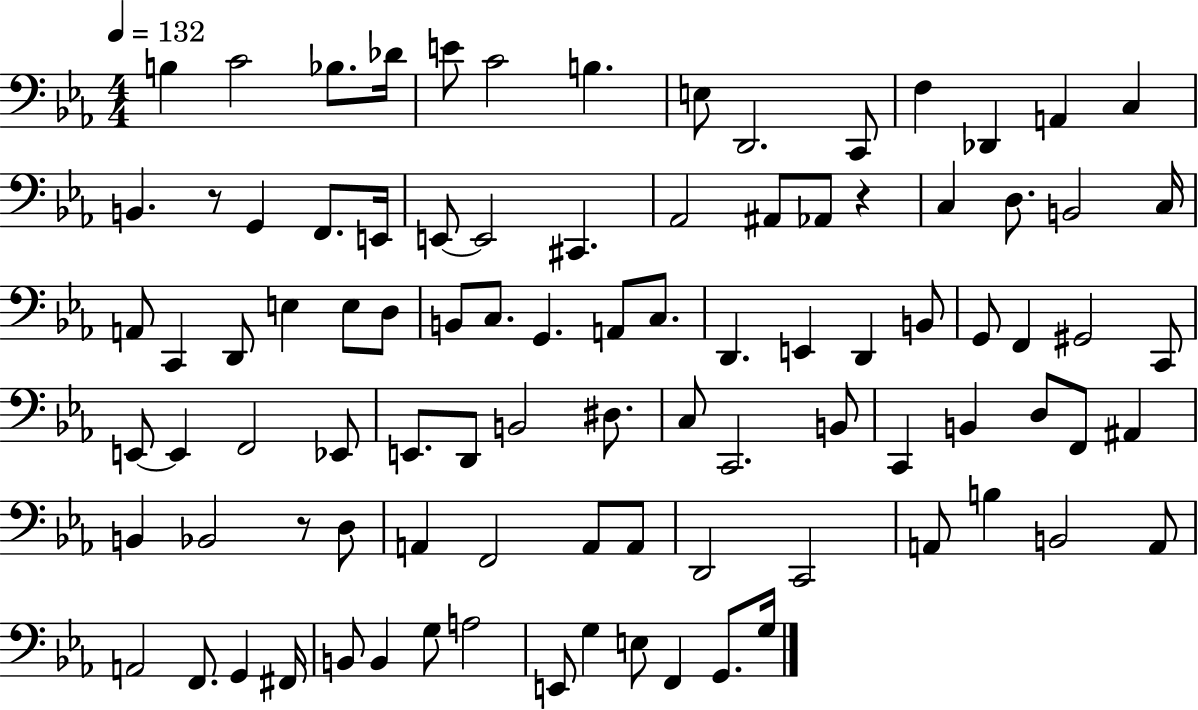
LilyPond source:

{
  \clef bass
  \numericTimeSignature
  \time 4/4
  \key ees \major
  \tempo 4 = 132
  b4 c'2 bes8. des'16 | e'8 c'2 b4. | e8 d,2. c,8 | f4 des,4 a,4 c4 | \break b,4. r8 g,4 f,8. e,16 | e,8~ e,2 cis,4. | aes,2 ais,8 aes,8 r4 | c4 d8. b,2 c16 | \break a,8 c,4 d,8 e4 e8 d8 | b,8 c8. g,4. a,8 c8. | d,4. e,4 d,4 b,8 | g,8 f,4 gis,2 c,8 | \break e,8~ e,4 f,2 ees,8 | e,8. d,8 b,2 dis8. | c8 c,2. b,8 | c,4 b,4 d8 f,8 ais,4 | \break b,4 bes,2 r8 d8 | a,4 f,2 a,8 a,8 | d,2 c,2 | a,8 b4 b,2 a,8 | \break a,2 f,8. g,4 fis,16 | b,8 b,4 g8 a2 | e,8 g4 e8 f,4 g,8. g16 | \bar "|."
}